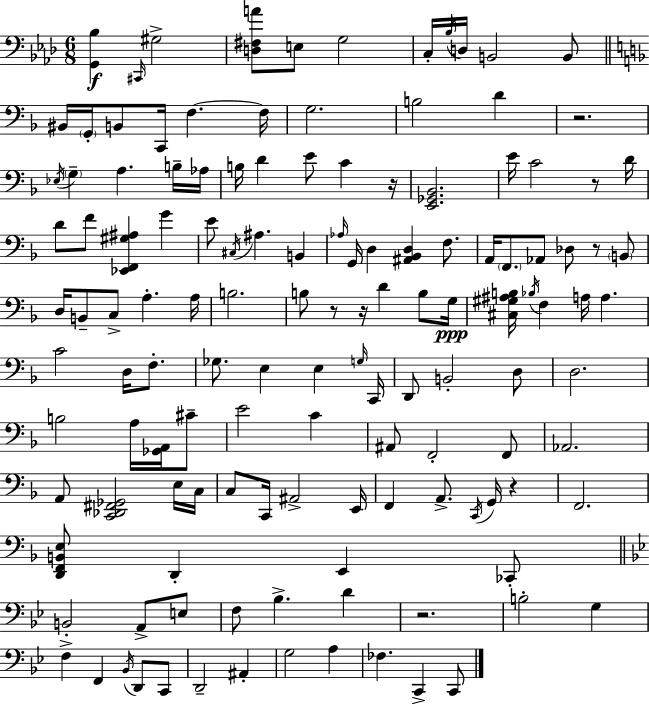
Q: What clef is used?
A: bass